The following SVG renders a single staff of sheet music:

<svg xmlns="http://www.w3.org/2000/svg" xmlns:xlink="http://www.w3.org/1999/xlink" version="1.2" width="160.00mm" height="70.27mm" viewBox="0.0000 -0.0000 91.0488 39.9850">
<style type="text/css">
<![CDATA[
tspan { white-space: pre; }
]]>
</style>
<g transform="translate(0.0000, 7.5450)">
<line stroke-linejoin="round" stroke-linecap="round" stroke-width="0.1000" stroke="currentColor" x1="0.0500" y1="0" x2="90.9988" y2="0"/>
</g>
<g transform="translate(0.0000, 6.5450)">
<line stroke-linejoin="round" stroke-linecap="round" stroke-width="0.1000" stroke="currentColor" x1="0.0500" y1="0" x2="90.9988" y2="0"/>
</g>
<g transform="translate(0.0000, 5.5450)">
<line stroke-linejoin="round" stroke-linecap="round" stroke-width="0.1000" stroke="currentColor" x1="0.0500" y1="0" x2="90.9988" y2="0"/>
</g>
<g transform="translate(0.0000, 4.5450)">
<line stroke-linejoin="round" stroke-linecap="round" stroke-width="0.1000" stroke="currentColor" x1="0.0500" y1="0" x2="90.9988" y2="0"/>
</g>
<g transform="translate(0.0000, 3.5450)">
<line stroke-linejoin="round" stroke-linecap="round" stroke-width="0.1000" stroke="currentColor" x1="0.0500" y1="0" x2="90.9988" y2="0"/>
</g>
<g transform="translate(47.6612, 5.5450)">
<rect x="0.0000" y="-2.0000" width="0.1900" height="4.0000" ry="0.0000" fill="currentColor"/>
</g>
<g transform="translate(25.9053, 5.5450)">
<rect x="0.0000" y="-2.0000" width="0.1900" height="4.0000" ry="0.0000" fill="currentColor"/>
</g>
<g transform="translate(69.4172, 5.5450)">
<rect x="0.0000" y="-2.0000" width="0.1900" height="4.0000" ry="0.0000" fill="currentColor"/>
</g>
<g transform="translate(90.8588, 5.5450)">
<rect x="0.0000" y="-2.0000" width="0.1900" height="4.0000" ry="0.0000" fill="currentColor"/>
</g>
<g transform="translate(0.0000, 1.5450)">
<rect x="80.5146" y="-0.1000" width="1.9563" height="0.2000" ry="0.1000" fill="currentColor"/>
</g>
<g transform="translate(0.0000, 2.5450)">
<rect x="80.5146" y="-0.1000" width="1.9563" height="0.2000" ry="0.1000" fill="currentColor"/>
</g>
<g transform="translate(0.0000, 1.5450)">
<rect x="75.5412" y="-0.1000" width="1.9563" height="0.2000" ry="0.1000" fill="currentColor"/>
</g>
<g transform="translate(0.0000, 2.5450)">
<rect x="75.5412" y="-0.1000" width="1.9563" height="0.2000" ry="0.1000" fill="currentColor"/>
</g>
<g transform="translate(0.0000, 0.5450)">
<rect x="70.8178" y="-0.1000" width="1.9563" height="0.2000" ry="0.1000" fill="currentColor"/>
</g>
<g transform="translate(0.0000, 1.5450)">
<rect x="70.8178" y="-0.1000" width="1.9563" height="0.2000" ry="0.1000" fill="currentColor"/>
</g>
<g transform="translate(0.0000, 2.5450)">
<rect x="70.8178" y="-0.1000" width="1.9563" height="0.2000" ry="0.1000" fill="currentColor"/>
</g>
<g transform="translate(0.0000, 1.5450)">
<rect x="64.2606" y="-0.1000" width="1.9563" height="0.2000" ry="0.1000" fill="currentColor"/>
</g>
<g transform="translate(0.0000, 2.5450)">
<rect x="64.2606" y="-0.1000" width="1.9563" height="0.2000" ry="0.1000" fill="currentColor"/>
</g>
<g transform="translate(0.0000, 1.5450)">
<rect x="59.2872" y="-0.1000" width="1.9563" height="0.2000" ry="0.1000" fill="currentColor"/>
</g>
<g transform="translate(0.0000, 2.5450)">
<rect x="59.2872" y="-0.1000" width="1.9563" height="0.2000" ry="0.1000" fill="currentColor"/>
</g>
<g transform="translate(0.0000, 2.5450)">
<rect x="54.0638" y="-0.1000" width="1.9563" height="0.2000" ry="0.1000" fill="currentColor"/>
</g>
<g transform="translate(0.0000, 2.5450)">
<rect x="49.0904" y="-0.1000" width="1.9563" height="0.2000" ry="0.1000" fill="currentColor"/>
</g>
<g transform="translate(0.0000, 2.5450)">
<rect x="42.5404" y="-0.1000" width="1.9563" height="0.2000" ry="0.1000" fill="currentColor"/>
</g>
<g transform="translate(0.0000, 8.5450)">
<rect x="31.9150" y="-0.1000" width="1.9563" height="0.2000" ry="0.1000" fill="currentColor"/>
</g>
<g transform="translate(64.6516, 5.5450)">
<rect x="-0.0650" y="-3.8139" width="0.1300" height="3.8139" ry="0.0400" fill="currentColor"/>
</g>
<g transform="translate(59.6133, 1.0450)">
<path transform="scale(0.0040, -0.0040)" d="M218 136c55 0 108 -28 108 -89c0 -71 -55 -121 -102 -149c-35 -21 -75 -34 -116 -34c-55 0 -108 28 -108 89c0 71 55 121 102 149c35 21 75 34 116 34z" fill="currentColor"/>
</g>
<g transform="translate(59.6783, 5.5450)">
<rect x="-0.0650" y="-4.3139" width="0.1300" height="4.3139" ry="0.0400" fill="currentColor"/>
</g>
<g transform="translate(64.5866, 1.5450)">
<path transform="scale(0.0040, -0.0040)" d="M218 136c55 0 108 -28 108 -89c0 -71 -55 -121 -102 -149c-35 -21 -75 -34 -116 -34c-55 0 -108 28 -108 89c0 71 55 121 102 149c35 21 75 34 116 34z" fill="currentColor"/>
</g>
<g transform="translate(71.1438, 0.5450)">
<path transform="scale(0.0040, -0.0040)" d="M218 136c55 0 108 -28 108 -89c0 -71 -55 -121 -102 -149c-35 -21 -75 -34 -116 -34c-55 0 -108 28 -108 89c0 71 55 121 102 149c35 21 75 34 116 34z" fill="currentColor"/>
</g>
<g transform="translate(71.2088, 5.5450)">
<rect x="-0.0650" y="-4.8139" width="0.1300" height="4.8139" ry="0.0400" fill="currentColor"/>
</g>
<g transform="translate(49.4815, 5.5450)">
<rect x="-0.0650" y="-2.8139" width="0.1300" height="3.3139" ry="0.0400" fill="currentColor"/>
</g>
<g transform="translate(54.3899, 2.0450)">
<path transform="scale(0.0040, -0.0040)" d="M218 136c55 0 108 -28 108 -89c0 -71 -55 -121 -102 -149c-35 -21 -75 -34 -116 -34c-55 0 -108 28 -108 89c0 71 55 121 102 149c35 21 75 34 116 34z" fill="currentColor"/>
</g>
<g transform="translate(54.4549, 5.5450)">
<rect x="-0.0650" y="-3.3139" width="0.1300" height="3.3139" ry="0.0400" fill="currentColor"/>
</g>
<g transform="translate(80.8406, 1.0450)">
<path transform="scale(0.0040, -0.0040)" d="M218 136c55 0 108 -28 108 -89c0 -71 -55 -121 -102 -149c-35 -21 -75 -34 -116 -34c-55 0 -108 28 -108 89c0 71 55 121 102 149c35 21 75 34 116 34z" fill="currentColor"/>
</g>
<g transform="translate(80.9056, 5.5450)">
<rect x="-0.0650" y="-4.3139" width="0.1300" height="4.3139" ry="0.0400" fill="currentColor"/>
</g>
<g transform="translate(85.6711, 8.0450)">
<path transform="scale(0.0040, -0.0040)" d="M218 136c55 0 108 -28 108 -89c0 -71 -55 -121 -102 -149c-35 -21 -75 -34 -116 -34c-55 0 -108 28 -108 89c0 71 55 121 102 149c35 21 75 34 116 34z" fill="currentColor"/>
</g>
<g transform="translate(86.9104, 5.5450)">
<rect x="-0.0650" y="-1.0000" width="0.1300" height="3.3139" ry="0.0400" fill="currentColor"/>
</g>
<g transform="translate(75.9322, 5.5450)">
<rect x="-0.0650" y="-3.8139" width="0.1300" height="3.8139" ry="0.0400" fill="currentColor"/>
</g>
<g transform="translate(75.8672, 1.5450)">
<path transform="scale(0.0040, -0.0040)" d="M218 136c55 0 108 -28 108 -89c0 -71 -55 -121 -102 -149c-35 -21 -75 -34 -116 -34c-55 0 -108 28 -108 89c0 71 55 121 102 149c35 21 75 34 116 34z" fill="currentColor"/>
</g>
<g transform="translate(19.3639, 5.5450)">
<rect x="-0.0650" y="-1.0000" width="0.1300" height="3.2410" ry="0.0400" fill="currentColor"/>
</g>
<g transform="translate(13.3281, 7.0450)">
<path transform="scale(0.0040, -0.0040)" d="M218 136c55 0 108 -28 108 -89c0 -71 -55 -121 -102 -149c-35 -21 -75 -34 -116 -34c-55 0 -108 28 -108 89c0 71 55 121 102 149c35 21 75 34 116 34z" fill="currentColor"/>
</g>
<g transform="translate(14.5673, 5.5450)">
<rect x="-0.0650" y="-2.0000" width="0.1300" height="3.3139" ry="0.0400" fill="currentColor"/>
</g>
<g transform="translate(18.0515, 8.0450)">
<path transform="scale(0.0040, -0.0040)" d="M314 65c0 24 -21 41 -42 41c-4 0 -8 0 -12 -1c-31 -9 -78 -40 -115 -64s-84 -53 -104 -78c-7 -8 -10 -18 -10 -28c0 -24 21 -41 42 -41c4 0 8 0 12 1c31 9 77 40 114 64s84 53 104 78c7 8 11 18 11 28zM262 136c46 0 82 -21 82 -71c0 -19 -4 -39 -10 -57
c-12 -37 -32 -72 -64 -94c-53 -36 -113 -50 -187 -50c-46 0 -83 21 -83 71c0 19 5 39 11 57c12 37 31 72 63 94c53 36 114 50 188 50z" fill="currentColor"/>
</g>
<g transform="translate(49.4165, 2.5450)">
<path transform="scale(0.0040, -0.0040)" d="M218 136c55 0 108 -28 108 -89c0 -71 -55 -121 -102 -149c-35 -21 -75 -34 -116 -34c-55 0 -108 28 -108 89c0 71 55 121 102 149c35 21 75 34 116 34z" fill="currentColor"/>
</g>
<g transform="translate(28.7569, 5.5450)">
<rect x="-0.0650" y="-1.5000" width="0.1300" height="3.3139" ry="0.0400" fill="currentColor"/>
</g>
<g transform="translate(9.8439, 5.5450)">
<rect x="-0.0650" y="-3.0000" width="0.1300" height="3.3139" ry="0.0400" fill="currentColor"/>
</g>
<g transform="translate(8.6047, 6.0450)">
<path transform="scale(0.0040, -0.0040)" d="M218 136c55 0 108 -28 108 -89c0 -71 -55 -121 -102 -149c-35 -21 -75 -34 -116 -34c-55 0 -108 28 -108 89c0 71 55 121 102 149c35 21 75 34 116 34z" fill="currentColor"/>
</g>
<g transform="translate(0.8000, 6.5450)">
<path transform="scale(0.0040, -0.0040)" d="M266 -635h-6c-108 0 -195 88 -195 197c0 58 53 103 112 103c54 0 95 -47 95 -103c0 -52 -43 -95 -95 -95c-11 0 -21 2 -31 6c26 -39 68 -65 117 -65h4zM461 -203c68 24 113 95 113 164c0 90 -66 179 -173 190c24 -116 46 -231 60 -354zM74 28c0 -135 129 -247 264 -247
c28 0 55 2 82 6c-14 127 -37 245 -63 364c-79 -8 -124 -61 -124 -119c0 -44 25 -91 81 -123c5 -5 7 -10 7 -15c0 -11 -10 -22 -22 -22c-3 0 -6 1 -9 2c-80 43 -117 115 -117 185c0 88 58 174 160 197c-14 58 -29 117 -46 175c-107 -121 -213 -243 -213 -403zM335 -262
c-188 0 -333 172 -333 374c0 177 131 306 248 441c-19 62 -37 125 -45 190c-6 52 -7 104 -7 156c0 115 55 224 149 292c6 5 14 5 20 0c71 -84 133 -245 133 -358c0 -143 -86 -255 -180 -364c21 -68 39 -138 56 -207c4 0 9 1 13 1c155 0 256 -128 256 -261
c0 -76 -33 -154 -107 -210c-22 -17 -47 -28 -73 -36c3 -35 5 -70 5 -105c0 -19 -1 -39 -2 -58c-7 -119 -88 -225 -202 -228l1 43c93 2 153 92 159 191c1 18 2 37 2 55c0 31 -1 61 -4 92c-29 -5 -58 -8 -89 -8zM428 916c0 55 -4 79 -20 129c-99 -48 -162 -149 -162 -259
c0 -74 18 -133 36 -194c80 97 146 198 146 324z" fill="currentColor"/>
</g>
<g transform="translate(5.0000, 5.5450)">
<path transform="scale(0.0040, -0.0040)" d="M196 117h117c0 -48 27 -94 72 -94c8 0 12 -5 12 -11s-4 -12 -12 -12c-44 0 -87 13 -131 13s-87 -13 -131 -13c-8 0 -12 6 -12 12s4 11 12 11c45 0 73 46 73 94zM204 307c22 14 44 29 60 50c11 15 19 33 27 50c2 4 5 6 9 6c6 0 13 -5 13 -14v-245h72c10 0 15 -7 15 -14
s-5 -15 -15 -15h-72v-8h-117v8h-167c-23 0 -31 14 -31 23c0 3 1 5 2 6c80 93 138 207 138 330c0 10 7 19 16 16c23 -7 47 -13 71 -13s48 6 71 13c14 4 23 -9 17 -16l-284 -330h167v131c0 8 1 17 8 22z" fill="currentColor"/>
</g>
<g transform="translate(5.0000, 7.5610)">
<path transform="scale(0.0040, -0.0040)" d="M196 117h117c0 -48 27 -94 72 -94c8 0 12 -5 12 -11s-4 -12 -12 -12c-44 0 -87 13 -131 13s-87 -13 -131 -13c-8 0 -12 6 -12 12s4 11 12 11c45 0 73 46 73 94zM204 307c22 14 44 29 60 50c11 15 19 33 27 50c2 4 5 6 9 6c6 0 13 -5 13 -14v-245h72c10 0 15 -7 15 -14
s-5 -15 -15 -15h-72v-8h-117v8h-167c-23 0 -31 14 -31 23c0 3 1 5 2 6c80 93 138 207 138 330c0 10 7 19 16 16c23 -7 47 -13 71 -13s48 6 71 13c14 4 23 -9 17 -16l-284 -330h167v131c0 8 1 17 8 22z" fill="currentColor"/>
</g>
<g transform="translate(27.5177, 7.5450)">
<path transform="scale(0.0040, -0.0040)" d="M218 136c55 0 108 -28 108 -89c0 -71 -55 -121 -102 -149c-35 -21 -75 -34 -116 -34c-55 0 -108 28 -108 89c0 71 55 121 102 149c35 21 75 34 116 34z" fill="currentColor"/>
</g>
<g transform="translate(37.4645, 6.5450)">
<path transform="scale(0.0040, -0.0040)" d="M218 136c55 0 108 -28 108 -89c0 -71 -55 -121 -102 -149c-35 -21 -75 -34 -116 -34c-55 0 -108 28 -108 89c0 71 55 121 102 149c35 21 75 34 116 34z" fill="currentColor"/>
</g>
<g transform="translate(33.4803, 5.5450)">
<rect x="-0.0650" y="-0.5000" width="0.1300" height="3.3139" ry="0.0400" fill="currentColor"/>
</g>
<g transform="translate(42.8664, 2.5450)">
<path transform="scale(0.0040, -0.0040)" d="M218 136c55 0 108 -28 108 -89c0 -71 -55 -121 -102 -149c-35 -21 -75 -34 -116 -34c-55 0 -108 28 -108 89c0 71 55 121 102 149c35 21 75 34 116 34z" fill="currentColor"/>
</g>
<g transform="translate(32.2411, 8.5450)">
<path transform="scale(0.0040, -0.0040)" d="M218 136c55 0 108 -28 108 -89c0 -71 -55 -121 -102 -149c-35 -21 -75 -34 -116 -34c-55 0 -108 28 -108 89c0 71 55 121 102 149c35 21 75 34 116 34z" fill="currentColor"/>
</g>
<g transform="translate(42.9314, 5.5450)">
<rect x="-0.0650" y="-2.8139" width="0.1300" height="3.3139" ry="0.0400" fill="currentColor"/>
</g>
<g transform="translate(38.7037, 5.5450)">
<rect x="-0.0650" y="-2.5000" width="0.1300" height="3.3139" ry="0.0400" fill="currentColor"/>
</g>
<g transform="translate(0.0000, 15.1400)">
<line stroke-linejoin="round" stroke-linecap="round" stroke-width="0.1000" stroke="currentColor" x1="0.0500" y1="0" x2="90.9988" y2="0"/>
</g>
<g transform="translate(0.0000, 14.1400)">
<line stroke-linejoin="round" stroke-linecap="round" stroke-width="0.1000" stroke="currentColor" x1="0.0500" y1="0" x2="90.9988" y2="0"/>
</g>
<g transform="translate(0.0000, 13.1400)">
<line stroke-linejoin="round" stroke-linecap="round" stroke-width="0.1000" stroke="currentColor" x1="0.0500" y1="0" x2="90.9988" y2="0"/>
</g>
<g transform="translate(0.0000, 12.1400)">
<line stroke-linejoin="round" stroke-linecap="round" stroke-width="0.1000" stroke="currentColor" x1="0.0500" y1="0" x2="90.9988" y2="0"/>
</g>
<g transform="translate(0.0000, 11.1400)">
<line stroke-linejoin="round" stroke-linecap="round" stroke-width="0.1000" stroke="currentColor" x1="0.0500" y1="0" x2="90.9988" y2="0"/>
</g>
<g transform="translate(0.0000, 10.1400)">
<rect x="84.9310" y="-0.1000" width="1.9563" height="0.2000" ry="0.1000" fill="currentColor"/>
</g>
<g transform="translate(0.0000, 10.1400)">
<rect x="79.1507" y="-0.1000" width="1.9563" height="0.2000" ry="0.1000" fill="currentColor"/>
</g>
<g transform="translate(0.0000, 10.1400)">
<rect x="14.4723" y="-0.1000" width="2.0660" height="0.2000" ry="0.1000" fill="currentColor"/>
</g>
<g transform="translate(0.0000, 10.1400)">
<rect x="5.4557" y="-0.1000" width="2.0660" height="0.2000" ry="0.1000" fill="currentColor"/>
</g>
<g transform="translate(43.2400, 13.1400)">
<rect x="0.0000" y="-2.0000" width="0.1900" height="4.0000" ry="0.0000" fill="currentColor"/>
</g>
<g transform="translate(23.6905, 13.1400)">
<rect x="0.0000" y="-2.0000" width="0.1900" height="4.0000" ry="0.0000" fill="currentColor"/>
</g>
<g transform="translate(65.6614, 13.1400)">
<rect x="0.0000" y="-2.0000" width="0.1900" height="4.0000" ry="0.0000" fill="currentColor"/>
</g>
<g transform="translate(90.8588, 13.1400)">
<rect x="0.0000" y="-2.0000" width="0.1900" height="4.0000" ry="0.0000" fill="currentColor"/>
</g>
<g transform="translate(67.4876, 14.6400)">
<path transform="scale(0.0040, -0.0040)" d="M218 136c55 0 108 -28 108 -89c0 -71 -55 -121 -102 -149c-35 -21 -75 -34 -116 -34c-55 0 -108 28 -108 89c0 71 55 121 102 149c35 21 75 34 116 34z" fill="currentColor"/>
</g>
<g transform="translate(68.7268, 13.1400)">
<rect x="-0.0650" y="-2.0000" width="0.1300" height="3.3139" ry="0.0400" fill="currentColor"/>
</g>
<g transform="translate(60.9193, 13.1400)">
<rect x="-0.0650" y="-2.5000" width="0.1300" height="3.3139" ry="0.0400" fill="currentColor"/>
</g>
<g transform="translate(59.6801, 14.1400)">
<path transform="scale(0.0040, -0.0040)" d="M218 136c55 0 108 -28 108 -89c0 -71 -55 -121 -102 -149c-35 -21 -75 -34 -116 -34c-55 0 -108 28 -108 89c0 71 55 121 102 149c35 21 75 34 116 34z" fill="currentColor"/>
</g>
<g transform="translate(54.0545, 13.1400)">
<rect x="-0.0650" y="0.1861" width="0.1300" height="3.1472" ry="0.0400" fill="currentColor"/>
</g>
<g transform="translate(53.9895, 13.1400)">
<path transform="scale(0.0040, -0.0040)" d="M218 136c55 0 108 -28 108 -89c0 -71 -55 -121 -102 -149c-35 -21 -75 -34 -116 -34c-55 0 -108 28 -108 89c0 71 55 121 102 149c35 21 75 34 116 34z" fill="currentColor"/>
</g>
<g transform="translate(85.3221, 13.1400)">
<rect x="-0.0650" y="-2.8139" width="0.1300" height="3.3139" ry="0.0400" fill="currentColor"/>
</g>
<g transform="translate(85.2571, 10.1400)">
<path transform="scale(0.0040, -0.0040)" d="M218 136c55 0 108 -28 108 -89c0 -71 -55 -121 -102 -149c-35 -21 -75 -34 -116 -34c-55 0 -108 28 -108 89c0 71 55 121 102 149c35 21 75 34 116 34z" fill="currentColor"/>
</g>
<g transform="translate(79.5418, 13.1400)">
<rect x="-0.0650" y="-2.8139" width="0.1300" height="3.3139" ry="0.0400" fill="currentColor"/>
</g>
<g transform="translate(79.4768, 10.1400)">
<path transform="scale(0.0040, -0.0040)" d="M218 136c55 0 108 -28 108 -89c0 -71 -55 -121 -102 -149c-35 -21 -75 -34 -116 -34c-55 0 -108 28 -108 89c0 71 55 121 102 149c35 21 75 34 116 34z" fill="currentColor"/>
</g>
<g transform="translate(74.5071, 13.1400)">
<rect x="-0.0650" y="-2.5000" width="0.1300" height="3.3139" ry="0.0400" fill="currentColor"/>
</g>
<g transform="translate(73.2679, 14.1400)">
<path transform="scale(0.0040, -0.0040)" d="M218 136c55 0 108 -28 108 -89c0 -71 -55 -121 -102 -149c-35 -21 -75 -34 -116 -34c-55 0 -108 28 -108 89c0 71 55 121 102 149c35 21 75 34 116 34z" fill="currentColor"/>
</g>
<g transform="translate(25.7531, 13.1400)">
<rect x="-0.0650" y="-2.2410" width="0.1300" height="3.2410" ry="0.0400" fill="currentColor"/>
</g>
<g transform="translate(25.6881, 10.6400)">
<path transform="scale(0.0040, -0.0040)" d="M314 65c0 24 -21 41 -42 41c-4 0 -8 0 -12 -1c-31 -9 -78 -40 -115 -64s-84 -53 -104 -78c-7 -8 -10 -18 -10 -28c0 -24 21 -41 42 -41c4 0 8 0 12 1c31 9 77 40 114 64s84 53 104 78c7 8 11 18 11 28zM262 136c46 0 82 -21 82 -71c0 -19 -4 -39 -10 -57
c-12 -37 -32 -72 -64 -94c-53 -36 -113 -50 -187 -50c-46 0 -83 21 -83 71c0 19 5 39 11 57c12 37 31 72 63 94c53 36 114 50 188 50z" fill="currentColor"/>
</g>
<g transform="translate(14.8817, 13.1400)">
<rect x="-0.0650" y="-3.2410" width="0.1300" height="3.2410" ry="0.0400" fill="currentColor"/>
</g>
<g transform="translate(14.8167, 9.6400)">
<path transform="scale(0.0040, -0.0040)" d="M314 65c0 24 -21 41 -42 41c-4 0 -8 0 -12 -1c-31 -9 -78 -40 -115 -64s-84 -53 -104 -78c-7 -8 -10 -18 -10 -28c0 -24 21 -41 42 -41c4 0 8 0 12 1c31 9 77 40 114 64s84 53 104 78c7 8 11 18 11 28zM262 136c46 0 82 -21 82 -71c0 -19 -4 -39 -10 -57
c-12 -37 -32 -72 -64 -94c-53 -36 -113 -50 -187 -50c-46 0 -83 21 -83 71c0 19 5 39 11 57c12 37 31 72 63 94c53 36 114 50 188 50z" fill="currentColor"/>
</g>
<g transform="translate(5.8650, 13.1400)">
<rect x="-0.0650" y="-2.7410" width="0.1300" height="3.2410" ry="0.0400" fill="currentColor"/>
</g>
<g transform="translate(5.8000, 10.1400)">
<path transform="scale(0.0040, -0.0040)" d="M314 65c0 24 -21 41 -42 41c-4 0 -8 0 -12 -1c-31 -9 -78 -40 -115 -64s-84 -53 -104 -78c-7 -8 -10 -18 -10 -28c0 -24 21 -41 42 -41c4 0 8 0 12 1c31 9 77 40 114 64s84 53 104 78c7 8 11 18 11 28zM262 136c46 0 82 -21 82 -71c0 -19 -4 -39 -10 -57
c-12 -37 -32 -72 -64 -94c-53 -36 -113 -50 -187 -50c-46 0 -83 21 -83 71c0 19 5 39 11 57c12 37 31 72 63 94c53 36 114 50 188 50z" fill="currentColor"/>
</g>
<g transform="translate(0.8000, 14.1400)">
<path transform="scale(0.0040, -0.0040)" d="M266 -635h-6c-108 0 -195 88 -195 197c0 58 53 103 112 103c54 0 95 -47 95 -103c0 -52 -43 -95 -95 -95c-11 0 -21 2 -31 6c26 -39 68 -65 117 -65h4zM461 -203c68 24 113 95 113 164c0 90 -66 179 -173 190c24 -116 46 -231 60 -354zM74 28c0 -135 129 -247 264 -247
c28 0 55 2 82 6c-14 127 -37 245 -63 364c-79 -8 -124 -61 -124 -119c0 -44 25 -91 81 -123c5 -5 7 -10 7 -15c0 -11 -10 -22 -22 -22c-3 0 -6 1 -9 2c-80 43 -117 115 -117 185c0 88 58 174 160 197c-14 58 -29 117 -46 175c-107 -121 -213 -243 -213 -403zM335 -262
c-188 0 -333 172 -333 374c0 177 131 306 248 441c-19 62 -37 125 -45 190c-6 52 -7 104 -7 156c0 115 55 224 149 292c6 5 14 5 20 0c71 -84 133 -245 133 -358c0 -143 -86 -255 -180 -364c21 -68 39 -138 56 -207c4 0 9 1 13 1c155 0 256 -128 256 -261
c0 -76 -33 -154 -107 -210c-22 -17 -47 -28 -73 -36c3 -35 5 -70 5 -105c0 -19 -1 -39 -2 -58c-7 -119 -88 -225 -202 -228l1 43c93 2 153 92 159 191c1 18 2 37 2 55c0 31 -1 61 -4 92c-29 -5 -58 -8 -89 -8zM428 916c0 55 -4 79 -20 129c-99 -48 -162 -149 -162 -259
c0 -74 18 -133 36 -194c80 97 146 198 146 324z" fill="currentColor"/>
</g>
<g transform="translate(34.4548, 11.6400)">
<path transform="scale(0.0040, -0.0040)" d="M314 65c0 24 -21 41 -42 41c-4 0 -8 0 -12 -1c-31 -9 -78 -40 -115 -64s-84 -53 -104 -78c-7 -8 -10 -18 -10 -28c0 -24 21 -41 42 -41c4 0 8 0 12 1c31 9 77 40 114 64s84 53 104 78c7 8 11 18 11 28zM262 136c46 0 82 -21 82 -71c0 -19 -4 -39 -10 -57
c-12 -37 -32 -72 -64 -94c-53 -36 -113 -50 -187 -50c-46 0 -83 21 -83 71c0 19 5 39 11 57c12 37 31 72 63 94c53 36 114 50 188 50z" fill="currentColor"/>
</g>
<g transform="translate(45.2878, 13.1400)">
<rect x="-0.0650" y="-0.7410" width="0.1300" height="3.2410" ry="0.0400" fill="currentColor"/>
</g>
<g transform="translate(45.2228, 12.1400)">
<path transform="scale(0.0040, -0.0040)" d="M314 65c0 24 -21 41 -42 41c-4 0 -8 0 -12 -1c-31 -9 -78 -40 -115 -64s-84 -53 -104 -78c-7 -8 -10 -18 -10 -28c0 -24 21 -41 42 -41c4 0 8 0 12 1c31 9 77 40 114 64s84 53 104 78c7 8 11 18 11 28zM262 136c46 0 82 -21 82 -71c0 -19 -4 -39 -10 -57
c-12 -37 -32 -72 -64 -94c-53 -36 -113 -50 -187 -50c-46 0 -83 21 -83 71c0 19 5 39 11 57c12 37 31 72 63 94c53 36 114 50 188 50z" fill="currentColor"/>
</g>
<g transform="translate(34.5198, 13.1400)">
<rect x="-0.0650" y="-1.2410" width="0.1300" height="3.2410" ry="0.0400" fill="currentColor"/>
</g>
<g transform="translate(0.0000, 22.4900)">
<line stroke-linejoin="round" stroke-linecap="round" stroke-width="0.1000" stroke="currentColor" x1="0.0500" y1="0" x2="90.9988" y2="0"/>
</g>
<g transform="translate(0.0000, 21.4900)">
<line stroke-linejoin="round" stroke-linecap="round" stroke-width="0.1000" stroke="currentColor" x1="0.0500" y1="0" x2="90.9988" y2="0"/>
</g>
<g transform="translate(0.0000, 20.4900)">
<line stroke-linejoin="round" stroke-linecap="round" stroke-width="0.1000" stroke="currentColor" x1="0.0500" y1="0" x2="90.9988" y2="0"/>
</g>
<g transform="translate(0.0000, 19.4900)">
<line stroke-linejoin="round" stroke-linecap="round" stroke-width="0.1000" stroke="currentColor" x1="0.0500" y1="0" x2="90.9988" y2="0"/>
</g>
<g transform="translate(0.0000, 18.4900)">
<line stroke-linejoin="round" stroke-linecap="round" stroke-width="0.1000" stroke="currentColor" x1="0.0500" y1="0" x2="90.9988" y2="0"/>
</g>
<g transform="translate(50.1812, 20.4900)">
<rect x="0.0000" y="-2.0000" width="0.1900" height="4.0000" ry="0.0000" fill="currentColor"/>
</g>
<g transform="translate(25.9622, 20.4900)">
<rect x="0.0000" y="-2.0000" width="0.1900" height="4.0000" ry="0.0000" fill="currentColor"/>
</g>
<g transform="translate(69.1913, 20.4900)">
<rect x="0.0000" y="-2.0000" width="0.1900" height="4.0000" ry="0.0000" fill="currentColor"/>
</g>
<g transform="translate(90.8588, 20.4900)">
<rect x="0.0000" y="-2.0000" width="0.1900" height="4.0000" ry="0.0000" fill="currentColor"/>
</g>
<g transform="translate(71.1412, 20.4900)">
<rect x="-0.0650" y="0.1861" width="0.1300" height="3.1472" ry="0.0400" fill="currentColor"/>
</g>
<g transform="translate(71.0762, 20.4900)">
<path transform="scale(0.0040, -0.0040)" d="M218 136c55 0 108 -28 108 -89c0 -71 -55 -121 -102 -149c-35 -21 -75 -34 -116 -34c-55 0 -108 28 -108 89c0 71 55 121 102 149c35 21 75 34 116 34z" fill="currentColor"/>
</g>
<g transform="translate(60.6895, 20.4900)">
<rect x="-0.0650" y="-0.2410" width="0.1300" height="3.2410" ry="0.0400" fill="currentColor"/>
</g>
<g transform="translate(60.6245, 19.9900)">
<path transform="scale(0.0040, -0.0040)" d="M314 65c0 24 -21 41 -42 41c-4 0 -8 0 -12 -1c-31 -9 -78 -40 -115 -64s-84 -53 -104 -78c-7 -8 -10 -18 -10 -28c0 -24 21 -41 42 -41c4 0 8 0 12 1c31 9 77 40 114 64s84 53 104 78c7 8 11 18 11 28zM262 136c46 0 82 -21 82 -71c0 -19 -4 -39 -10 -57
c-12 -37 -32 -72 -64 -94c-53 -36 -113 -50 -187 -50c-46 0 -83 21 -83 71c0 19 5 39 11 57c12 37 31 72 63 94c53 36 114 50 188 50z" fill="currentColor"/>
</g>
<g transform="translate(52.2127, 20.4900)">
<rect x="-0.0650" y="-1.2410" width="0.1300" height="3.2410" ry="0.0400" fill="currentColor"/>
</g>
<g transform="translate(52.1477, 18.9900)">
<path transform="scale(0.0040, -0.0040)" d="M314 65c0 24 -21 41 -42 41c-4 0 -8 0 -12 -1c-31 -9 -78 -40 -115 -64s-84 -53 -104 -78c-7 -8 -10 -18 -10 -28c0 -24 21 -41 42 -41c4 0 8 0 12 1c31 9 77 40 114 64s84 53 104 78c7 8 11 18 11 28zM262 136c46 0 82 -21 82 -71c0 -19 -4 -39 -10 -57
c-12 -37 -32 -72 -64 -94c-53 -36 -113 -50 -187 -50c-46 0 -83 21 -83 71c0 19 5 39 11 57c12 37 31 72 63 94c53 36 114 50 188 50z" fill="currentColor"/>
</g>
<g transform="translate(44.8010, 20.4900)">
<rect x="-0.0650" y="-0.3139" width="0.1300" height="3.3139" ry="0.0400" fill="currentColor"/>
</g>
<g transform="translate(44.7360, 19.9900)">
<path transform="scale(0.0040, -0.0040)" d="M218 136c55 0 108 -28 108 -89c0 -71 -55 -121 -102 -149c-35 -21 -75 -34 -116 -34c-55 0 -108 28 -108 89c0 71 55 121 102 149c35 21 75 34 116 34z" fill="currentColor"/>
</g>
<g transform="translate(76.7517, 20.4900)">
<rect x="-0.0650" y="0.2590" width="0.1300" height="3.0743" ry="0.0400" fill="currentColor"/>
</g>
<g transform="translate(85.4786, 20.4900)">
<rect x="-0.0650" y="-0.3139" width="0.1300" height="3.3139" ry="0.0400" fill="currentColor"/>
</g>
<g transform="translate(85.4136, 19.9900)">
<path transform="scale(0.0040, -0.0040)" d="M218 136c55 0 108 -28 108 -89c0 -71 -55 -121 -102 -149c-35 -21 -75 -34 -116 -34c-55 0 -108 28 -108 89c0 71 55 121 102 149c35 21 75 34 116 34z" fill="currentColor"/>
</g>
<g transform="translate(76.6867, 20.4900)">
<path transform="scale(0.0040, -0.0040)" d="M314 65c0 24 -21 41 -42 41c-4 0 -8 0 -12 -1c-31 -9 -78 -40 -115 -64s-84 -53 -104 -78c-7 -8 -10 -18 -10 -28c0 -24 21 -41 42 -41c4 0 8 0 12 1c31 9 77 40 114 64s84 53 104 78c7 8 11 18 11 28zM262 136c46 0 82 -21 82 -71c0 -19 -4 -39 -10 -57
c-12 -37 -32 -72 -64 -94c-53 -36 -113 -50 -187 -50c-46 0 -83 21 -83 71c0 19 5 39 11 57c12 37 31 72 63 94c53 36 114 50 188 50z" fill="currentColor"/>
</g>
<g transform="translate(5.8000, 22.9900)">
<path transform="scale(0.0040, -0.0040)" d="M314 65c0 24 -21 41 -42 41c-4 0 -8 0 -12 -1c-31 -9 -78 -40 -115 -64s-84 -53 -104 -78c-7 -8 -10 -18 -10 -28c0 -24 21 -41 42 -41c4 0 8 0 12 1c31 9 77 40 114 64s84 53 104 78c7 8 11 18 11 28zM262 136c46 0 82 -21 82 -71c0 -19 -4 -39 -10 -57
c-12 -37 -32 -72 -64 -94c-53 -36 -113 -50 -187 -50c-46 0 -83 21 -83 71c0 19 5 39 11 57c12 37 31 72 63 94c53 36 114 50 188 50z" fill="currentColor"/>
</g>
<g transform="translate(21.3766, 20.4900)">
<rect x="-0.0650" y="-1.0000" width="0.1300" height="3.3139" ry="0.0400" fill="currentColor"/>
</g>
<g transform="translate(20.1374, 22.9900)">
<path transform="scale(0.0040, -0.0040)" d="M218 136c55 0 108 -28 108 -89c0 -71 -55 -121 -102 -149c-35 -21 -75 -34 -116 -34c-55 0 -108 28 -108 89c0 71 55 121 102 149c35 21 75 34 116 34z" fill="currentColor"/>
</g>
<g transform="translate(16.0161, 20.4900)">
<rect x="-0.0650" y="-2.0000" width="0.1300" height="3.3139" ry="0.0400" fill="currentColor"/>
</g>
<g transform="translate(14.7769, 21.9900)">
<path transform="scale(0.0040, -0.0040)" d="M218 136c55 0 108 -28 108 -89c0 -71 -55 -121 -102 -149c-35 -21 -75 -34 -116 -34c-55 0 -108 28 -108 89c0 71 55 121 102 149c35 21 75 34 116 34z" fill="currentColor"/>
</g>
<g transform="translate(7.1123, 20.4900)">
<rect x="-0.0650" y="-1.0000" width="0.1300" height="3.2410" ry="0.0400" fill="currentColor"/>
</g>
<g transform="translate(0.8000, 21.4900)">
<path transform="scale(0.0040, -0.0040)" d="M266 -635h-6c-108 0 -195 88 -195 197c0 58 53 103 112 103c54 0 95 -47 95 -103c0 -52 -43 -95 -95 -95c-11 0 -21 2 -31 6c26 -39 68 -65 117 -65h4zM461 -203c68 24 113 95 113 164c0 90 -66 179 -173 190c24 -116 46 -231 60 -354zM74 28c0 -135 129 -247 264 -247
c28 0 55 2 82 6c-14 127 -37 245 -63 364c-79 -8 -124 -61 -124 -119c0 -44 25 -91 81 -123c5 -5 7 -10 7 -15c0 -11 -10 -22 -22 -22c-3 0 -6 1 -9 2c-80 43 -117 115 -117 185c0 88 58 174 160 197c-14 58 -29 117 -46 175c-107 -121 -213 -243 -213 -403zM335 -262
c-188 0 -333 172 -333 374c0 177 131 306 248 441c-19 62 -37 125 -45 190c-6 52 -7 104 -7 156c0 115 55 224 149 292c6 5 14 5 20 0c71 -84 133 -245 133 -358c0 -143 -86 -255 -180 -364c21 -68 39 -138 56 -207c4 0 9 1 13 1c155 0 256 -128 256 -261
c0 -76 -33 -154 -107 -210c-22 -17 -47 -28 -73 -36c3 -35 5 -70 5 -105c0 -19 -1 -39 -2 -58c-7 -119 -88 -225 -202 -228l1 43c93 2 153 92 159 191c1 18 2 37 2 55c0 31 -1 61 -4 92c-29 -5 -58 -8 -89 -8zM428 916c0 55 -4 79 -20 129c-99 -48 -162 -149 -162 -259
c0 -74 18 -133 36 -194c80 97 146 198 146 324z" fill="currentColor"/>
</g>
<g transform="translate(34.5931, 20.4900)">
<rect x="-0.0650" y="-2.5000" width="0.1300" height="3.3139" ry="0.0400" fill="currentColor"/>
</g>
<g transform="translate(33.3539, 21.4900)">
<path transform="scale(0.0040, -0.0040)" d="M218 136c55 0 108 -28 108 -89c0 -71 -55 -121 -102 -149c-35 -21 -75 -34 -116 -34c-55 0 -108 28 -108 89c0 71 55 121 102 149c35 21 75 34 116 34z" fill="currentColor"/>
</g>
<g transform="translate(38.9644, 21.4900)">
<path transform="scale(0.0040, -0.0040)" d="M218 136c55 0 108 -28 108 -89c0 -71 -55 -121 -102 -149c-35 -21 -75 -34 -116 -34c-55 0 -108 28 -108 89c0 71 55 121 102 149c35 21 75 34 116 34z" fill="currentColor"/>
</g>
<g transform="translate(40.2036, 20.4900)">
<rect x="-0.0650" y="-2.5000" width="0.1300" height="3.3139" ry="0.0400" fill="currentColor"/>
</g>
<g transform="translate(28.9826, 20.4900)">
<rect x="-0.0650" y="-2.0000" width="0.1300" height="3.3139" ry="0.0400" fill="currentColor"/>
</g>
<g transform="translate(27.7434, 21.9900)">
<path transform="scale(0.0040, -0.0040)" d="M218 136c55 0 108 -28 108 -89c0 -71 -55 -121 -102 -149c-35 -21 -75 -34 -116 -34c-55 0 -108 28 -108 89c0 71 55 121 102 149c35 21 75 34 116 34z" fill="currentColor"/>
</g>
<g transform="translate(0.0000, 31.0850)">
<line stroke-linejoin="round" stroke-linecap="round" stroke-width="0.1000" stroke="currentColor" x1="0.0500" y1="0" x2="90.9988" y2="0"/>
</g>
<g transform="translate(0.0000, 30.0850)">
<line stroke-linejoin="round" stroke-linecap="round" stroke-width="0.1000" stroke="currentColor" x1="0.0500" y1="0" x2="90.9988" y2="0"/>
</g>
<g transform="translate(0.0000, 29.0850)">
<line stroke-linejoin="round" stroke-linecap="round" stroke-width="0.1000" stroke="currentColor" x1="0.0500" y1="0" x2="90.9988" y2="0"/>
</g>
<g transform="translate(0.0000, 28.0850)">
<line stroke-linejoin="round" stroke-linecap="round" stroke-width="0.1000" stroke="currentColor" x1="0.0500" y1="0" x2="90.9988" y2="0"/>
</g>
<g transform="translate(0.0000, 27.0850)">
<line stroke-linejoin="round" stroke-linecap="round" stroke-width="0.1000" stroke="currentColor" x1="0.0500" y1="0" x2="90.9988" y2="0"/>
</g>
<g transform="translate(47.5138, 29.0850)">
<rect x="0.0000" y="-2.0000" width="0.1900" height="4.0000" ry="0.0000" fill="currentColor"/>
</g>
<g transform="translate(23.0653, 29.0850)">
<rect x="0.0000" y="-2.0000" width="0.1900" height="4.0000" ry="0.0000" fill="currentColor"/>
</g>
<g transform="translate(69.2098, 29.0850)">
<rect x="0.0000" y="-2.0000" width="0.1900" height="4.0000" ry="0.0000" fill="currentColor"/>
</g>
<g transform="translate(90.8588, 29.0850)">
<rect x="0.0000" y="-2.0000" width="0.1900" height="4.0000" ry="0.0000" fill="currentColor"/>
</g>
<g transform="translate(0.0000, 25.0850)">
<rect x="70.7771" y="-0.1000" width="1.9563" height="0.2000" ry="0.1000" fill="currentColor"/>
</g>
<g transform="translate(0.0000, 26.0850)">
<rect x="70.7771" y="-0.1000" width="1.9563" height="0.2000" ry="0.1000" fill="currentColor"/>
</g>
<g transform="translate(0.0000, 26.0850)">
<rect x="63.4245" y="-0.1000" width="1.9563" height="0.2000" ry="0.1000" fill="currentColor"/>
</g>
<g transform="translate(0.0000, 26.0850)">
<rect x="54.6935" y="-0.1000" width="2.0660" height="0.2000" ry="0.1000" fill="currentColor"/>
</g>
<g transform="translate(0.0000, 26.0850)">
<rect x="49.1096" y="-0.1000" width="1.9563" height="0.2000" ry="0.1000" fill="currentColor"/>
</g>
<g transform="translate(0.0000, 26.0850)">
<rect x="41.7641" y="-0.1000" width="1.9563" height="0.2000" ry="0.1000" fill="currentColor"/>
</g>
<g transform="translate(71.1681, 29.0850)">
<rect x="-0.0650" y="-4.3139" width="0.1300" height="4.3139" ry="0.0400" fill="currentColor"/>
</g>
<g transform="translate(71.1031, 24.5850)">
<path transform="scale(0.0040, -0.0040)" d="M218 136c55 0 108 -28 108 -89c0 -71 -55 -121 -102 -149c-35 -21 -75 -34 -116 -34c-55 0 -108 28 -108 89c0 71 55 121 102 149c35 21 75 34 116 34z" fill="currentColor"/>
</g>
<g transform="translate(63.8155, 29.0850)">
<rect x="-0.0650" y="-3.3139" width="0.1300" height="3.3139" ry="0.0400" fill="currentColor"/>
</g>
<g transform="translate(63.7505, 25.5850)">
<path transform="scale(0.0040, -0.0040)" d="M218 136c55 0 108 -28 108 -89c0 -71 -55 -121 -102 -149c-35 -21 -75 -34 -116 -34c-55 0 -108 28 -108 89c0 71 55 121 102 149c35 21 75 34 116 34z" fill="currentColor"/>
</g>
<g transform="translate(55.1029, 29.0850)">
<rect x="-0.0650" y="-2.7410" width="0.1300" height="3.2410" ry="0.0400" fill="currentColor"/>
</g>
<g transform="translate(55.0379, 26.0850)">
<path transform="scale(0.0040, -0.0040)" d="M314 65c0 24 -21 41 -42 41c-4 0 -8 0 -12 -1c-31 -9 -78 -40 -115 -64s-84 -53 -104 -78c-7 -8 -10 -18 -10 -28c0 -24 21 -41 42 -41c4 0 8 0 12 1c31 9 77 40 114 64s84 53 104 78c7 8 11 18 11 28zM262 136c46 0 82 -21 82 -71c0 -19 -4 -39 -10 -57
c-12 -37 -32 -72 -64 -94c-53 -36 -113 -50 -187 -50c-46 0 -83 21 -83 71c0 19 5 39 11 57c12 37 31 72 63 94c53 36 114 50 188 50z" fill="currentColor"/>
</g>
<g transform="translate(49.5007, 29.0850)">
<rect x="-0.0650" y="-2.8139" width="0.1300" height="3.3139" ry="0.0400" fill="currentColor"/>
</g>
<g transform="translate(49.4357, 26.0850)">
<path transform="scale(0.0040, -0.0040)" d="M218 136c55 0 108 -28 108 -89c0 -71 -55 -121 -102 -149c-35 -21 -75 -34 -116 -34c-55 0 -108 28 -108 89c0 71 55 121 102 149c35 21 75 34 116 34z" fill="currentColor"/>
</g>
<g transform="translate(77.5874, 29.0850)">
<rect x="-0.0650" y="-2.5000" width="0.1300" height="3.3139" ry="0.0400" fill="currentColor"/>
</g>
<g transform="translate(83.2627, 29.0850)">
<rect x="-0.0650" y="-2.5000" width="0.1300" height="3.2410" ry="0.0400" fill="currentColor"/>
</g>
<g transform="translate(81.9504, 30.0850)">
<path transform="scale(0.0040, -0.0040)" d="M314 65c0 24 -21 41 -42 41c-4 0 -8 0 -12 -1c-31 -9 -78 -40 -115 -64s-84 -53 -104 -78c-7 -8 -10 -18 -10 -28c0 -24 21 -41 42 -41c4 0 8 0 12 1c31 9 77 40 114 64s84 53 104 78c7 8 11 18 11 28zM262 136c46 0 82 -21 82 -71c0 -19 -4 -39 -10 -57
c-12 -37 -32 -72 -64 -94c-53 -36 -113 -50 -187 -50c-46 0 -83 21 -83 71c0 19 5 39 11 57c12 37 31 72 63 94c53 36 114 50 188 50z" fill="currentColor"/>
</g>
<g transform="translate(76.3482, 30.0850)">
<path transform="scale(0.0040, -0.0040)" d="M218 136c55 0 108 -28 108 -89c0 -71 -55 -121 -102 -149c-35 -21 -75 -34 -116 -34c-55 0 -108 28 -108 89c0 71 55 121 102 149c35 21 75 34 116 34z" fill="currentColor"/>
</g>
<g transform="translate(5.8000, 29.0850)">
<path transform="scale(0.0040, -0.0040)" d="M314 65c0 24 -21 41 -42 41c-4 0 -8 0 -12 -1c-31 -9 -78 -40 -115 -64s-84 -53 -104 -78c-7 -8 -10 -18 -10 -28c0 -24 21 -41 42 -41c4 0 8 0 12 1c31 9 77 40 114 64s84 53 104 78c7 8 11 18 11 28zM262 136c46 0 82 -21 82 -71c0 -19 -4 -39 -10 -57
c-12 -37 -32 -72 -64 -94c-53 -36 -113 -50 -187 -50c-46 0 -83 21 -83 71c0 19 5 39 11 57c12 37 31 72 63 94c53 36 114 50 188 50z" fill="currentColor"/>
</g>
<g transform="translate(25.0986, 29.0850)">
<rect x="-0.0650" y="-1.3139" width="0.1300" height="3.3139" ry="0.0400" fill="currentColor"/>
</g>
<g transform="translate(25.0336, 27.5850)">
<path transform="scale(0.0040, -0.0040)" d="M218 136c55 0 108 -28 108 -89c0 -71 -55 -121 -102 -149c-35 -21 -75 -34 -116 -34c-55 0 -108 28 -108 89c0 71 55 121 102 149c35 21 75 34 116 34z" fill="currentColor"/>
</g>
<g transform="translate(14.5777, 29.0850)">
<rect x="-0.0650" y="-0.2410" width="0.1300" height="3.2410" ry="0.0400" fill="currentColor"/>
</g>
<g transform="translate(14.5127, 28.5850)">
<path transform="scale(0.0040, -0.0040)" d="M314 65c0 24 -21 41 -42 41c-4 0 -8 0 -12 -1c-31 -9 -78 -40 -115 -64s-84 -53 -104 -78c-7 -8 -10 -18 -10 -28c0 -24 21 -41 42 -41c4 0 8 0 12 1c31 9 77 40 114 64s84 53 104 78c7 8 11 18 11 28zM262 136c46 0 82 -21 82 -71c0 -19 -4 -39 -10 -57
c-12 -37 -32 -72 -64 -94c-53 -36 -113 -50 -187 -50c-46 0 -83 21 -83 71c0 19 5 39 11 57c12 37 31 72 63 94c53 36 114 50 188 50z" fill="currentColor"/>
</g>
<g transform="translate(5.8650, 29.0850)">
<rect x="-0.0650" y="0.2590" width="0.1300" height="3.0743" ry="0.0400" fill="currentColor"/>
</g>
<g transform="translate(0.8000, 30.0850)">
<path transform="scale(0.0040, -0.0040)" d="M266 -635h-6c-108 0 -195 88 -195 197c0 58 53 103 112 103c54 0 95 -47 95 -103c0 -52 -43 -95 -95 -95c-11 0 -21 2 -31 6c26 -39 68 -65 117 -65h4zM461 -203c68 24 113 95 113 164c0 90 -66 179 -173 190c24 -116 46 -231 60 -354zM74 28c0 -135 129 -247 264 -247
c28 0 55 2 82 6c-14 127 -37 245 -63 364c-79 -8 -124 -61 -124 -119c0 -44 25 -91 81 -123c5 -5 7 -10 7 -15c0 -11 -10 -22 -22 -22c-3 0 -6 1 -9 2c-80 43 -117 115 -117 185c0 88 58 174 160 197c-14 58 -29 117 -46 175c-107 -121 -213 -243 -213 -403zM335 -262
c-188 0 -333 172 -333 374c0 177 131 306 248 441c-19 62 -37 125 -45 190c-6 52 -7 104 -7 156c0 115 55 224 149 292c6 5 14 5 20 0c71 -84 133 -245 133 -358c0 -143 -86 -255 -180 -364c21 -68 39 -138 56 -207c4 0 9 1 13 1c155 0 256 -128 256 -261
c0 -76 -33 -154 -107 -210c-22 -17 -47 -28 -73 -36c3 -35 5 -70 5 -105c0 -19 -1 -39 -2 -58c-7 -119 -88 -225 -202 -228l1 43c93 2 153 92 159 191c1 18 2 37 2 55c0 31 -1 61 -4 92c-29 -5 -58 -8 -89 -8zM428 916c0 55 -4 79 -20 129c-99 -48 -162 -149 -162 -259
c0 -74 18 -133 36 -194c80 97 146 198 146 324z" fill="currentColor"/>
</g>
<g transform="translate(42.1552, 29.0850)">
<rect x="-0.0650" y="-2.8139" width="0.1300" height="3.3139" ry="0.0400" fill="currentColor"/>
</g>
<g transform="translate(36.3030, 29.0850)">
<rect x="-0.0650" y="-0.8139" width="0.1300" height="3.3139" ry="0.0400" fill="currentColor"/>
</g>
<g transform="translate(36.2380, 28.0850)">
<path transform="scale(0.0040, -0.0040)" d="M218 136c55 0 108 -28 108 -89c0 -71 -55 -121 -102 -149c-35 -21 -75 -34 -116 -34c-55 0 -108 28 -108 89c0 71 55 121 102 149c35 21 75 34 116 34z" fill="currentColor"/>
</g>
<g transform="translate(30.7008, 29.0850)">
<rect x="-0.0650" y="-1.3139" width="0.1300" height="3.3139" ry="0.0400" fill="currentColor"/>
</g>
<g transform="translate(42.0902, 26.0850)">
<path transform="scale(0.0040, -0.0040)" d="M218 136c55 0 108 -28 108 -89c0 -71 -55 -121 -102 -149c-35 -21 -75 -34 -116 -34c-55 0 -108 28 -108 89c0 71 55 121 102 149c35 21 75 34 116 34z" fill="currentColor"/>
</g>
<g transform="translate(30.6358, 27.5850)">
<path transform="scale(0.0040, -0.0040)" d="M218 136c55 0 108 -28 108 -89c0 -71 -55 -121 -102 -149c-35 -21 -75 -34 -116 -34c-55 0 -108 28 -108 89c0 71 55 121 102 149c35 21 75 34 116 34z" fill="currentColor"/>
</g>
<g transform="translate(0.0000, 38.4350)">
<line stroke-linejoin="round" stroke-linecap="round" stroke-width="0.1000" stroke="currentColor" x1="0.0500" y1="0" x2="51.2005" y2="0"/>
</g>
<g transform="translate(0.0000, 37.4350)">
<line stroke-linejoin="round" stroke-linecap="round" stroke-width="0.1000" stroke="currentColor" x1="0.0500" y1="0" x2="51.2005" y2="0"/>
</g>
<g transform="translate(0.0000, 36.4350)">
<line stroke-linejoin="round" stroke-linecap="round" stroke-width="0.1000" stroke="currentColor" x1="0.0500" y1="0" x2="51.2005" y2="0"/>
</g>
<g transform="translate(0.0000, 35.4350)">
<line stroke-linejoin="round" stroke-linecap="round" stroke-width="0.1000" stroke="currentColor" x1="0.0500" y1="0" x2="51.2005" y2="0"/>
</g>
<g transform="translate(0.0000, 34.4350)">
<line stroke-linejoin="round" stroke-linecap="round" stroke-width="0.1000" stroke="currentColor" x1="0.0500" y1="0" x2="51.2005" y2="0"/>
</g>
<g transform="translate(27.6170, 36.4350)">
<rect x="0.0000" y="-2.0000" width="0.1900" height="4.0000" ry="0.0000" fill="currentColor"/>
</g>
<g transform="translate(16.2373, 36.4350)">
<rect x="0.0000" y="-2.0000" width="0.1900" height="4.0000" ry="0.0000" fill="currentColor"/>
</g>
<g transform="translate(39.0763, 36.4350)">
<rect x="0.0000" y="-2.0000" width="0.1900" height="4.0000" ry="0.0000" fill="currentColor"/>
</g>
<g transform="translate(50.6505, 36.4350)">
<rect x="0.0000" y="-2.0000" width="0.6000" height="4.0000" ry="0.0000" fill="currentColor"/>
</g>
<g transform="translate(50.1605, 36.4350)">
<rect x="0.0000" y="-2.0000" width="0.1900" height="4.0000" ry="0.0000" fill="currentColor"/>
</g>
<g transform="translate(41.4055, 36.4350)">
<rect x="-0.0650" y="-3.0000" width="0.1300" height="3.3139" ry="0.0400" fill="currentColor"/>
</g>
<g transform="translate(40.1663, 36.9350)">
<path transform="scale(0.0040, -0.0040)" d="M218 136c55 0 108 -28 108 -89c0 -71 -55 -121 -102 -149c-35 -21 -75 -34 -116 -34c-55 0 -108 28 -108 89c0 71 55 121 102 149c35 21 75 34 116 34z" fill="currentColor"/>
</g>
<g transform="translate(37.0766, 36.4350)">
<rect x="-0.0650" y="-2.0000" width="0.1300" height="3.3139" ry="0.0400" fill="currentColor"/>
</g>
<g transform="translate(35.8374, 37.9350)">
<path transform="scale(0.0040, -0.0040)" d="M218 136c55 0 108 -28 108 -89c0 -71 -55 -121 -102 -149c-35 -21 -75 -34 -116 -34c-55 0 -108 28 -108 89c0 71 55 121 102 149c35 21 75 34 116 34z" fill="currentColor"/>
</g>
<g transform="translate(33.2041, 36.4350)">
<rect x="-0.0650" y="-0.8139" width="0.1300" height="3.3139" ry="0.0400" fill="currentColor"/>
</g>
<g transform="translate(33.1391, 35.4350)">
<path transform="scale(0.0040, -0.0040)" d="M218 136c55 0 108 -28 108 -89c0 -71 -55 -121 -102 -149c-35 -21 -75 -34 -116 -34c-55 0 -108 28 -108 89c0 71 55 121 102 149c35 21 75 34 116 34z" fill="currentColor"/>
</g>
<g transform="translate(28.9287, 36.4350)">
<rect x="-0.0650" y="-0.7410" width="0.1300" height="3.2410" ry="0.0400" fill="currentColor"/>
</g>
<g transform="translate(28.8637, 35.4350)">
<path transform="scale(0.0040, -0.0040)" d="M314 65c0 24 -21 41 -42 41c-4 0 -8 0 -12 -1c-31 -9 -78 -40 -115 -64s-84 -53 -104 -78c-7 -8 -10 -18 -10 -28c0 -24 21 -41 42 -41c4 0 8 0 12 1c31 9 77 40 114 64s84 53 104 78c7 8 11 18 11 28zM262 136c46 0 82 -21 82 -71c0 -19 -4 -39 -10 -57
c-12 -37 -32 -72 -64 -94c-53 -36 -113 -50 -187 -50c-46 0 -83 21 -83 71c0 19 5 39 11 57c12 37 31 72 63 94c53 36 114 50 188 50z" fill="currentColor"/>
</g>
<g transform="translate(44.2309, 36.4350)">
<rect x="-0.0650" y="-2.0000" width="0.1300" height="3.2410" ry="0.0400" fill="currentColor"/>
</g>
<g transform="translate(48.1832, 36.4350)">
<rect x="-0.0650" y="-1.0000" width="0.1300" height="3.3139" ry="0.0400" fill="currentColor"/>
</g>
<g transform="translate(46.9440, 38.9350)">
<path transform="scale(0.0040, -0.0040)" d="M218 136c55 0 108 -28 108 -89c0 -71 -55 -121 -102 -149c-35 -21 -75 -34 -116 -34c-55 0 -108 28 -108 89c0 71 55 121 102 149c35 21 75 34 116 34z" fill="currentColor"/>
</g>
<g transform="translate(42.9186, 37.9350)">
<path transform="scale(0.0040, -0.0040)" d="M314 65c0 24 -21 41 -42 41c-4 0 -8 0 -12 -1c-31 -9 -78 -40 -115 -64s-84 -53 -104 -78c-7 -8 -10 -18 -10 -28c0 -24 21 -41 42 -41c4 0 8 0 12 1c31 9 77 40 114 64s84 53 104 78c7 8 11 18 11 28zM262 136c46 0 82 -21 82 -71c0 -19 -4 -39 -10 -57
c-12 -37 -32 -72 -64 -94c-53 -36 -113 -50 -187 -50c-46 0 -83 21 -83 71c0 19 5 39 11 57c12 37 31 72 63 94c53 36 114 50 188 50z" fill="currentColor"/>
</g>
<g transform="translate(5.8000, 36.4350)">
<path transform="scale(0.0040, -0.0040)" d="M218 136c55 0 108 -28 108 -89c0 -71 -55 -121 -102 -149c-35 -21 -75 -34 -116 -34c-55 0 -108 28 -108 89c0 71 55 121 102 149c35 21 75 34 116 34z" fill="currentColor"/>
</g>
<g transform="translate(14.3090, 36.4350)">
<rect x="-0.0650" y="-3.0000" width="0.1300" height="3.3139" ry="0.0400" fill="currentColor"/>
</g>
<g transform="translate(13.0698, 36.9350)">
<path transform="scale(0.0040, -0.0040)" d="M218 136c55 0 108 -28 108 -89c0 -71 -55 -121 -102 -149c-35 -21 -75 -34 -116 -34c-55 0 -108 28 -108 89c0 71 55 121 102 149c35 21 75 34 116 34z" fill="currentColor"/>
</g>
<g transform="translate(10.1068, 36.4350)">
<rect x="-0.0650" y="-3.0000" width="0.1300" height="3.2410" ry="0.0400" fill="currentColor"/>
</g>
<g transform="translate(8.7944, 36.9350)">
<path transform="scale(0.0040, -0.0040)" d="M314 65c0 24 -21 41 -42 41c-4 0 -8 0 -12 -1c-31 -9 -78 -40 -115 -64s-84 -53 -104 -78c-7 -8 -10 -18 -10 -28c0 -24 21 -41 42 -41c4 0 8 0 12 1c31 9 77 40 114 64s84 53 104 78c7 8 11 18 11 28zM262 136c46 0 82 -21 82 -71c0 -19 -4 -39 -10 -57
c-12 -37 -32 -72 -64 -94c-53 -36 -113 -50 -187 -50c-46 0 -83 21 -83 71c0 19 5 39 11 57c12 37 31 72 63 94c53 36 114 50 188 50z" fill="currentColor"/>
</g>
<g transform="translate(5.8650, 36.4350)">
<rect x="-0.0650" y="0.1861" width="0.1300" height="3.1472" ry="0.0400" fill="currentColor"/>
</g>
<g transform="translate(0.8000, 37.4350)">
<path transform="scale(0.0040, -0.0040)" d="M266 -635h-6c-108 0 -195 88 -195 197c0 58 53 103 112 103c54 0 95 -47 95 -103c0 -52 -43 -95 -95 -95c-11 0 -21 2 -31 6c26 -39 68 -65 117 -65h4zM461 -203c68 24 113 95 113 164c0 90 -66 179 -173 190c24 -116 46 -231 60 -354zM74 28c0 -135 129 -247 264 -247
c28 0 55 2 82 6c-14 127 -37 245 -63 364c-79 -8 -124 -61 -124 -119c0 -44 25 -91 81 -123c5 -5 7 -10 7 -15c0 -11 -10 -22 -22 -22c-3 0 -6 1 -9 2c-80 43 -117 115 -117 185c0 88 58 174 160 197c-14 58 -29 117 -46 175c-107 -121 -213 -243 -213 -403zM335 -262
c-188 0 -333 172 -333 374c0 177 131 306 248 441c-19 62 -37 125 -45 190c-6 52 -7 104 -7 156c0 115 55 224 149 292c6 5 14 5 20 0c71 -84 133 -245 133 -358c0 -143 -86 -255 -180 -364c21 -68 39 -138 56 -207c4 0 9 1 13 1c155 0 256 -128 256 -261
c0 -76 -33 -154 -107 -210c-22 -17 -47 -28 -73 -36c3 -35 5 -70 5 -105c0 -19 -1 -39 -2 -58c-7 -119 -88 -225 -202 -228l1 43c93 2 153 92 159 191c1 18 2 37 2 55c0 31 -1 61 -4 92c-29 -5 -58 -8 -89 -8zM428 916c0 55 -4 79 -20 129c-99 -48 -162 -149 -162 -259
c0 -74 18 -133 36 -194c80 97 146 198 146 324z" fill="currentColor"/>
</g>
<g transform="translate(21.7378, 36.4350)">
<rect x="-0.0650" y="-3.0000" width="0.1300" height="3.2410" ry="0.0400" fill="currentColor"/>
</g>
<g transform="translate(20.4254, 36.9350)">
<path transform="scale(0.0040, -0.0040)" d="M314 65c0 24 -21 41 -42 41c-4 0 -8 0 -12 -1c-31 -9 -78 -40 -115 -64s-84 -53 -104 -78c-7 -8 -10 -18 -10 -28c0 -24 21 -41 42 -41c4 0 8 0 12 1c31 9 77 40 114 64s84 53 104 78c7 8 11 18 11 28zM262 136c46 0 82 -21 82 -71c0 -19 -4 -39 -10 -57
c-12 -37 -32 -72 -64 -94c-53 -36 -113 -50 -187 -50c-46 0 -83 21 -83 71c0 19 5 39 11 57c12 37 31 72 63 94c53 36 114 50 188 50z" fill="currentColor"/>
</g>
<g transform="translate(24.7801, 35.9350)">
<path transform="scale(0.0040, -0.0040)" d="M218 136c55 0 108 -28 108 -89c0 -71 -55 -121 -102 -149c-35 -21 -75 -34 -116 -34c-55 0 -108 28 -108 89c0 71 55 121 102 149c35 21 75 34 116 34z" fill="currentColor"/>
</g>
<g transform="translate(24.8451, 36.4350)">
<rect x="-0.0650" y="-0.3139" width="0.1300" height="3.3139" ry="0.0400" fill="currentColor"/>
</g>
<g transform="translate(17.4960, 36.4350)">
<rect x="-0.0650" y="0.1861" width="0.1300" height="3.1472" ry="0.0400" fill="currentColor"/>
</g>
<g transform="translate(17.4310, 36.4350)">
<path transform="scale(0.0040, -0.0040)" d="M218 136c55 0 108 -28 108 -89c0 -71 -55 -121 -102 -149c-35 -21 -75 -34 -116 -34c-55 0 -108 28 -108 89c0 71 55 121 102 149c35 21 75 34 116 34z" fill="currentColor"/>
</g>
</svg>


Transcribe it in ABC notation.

X:1
T:
M:4/4
L:1/8
K:C
A2 F2 D4 | E2 C2 G2 a2 | a2 b2 d'2 c'2 | e'2 c'2 d'2 D2 |
a4 b4 | g4 e4 | d4 B2 G2 | F2 G2 a2 a2 |
D4 F2 D2 | F2 G2 G2 c2 | e4 c4 | B2 B4 c2 |
B4 c4 | e2 e2 d2 a2 | a2 a4 b2 | d'2 G2 G4 |
B2 A4 A2 | B2 A4 c2 | d4 d2 F2 | A2 F4 D2 |]